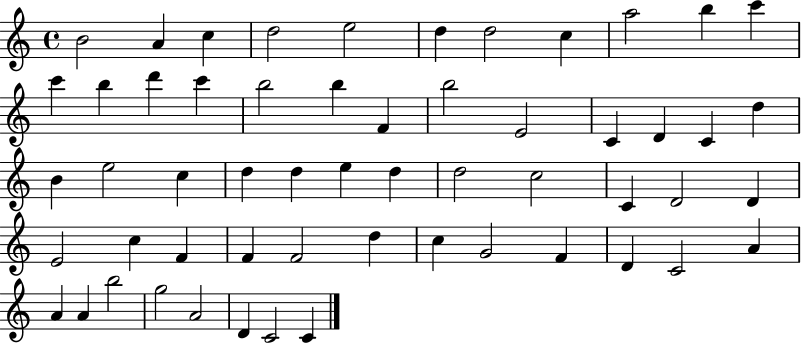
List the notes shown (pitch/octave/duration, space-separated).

B4/h A4/q C5/q D5/h E5/h D5/q D5/h C5/q A5/h B5/q C6/q C6/q B5/q D6/q C6/q B5/h B5/q F4/q B5/h E4/h C4/q D4/q C4/q D5/q B4/q E5/h C5/q D5/q D5/q E5/q D5/q D5/h C5/h C4/q D4/h D4/q E4/h C5/q F4/q F4/q F4/h D5/q C5/q G4/h F4/q D4/q C4/h A4/q A4/q A4/q B5/h G5/h A4/h D4/q C4/h C4/q